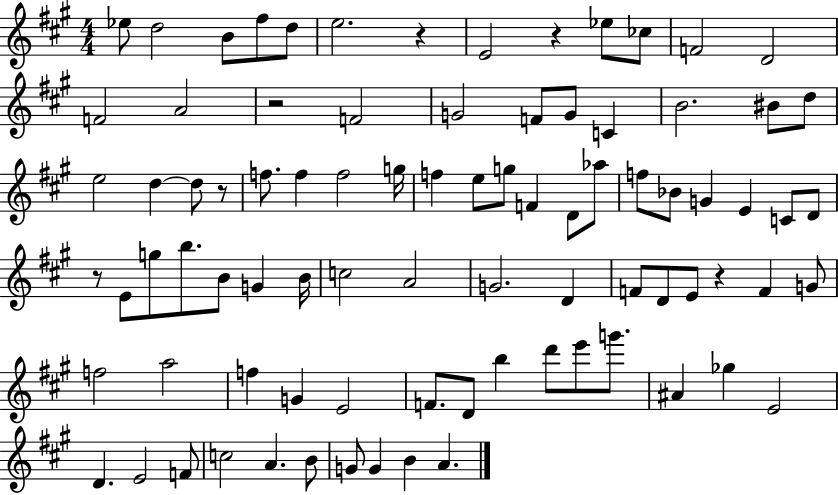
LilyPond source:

{
  \clef treble
  \numericTimeSignature
  \time 4/4
  \key a \major
  ees''8 d''2 b'8 fis''8 d''8 | e''2. r4 | e'2 r4 ees''8 ces''8 | f'2 d'2 | \break f'2 a'2 | r2 f'2 | g'2 f'8 g'8 c'4 | b'2. bis'8 d''8 | \break e''2 d''4~ d''8 r8 | f''8. f''4 f''2 g''16 | f''4 e''8 g''8 f'4 d'8 aes''8 | f''8 bes'8 g'4 e'4 c'8 d'8 | \break r8 e'8 g''8 b''8. b'8 g'4 b'16 | c''2 a'2 | g'2. d'4 | f'8 d'8 e'8 r4 f'4 g'8 | \break f''2 a''2 | f''4 g'4 e'2 | f'8. d'8 b''4 d'''8 e'''8 g'''8. | ais'4 ges''4 e'2 | \break d'4. e'2 f'8 | c''2 a'4. b'8 | g'8 g'4 b'4 a'4. | \bar "|."
}